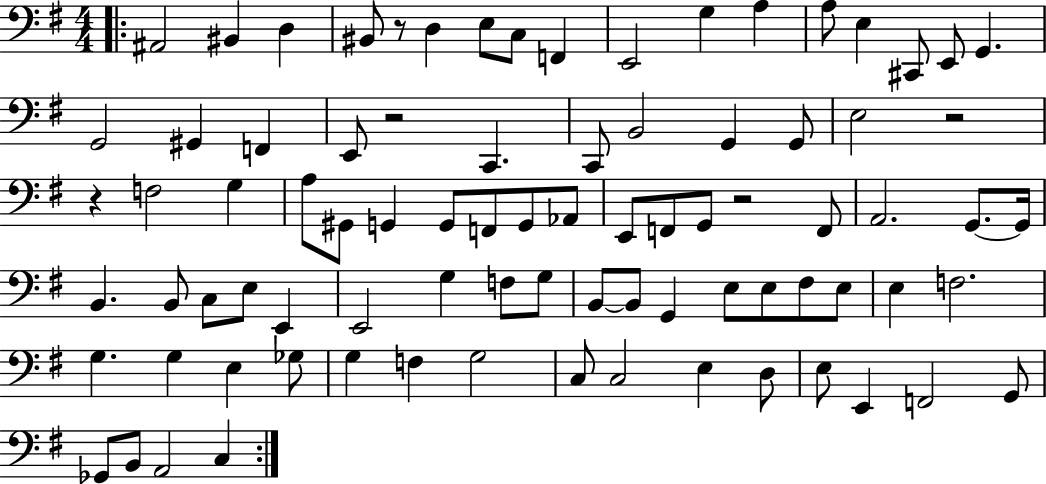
A#2/h B#2/q D3/q B#2/e R/e D3/q E3/e C3/e F2/q E2/h G3/q A3/q A3/e E3/q C#2/e E2/e G2/q. G2/h G#2/q F2/q E2/e R/h C2/q. C2/e B2/h G2/q G2/e E3/h R/h R/q F3/h G3/q A3/e G#2/e G2/q G2/e F2/e G2/e Ab2/e E2/e F2/e G2/e R/h F2/e A2/h. G2/e. G2/s B2/q. B2/e C3/e E3/e E2/q E2/h G3/q F3/e G3/e B2/e B2/e G2/q E3/e E3/e F#3/e E3/e E3/q F3/h. G3/q. G3/q E3/q Gb3/e G3/q F3/q G3/h C3/e C3/h E3/q D3/e E3/e E2/q F2/h G2/e Gb2/e B2/e A2/h C3/q